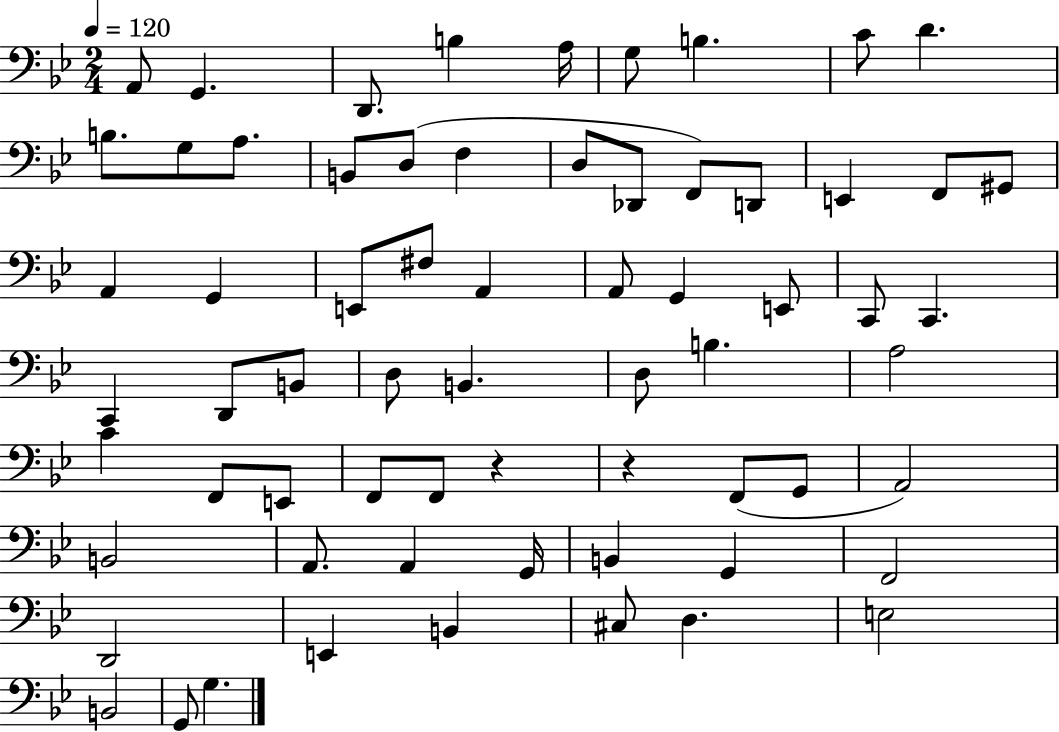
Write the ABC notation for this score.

X:1
T:
M:2/4
L:1/8
Q:1/4=120
K:Bb clef=bass
A,, G,,3 | D,,3/2 =B,2 A,/2 | G, =B,3 | C D3 |
=B,3/2 G, A,3/2 | =B,, (D, F,2 | D, _D,, F,,) =D,, | =E,,2 F,, ^G,, |
A,,2 G,,2 | =E,, ^F, A,,2 | A,, G,,2 =E,, | C,, C,,3 |
C,,2 D,, =B,, | D, =B,,3 | D, =B,3 | A,4 |
C2 F,, =E,, | F,, F,, z2 | z2 (F,, G,, | A,,4) |
=B,,4 | A,,3/2 A,,2 G,,/2 | =B,,2 G,,2 | F,,4 |
D,,4 | =E,,2 =B,,2 | ^C, D,3 | =E,4 |
=B,,4 | G,, G,3 |]